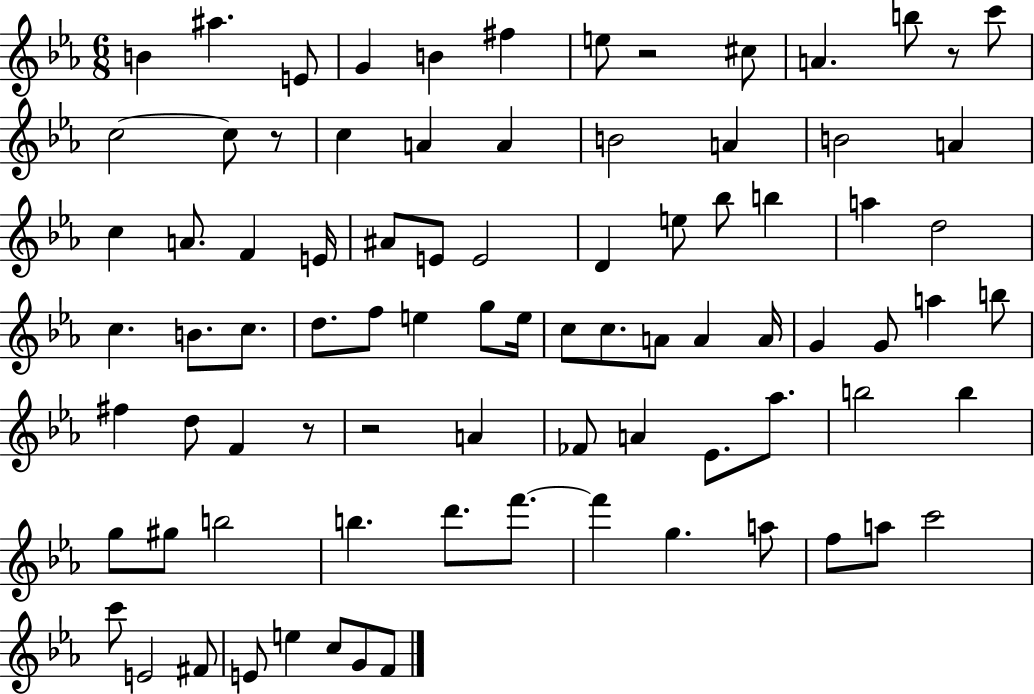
{
  \clef treble
  \numericTimeSignature
  \time 6/8
  \key ees \major
  b'4 ais''4. e'8 | g'4 b'4 fis''4 | e''8 r2 cis''8 | a'4. b''8 r8 c'''8 | \break c''2~ c''8 r8 | c''4 a'4 a'4 | b'2 a'4 | b'2 a'4 | \break c''4 a'8. f'4 e'16 | ais'8 e'8 e'2 | d'4 e''8 bes''8 b''4 | a''4 d''2 | \break c''4. b'8. c''8. | d''8. f''8 e''4 g''8 e''16 | c''8 c''8. a'8 a'4 a'16 | g'4 g'8 a''4 b''8 | \break fis''4 d''8 f'4 r8 | r2 a'4 | fes'8 a'4 ees'8. aes''8. | b''2 b''4 | \break g''8 gis''8 b''2 | b''4. d'''8. f'''8.~ | f'''4 g''4. a''8 | f''8 a''8 c'''2 | \break c'''8 e'2 fis'8 | e'8 e''4 c''8 g'8 f'8 | \bar "|."
}